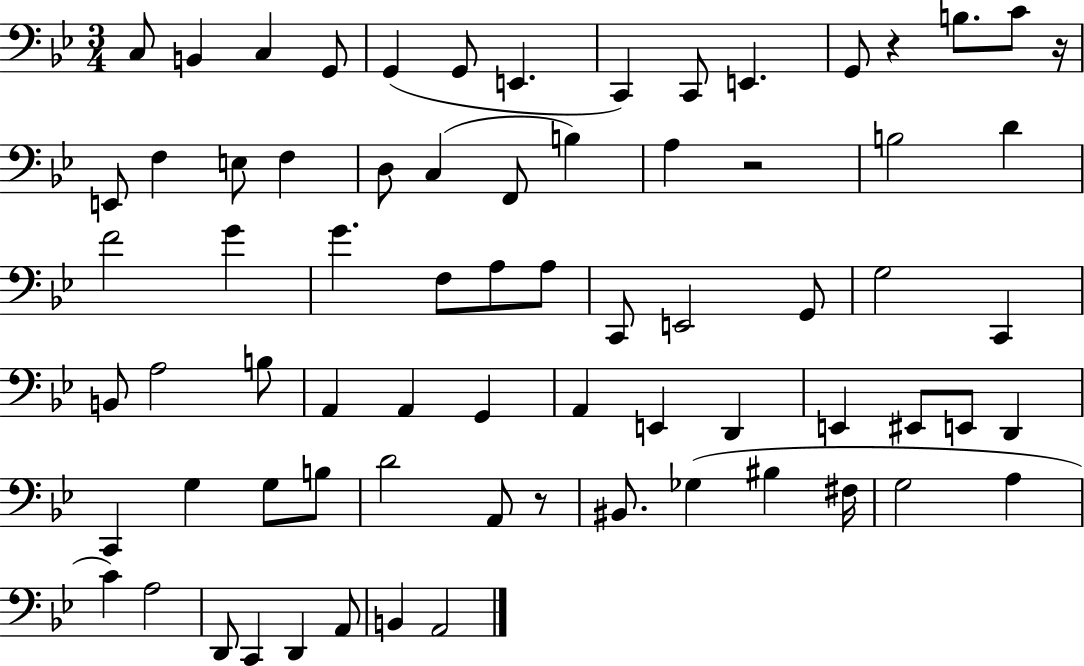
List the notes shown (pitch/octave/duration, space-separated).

C3/e B2/q C3/q G2/e G2/q G2/e E2/q. C2/q C2/e E2/q. G2/e R/q B3/e. C4/e R/s E2/e F3/q E3/e F3/q D3/e C3/q F2/e B3/q A3/q R/h B3/h D4/q F4/h G4/q G4/q. F3/e A3/e A3/e C2/e E2/h G2/e G3/h C2/q B2/e A3/h B3/e A2/q A2/q G2/q A2/q E2/q D2/q E2/q E#2/e E2/e D2/q C2/q G3/q G3/e B3/e D4/h A2/e R/e B#2/e. Gb3/q B#3/q F#3/s G3/h A3/q C4/q A3/h D2/e C2/q D2/q A2/e B2/q A2/h